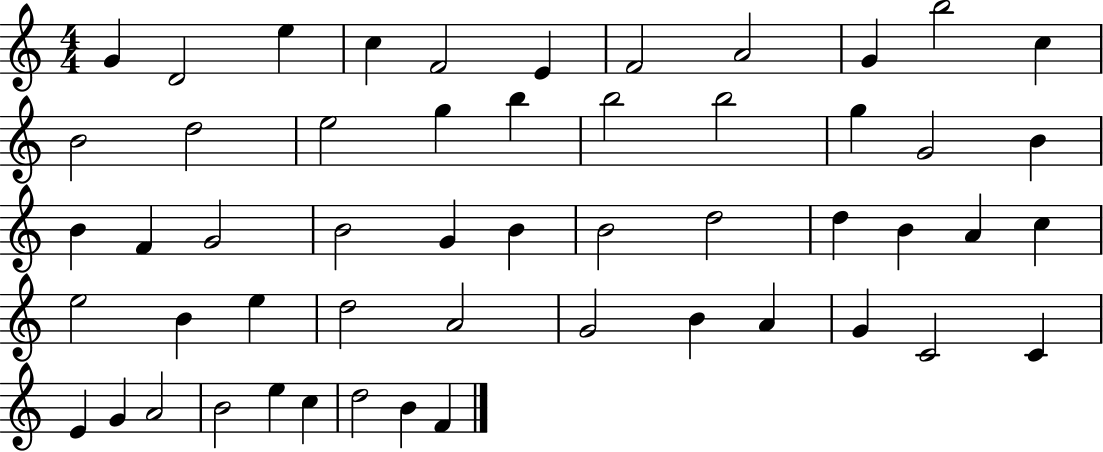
G4/q D4/h E5/q C5/q F4/h E4/q F4/h A4/h G4/q B5/h C5/q B4/h D5/h E5/h G5/q B5/q B5/h B5/h G5/q G4/h B4/q B4/q F4/q G4/h B4/h G4/q B4/q B4/h D5/h D5/q B4/q A4/q C5/q E5/h B4/q E5/q D5/h A4/h G4/h B4/q A4/q G4/q C4/h C4/q E4/q G4/q A4/h B4/h E5/q C5/q D5/h B4/q F4/q